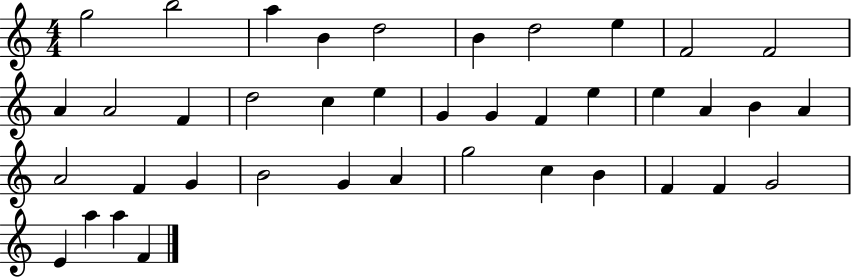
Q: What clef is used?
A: treble